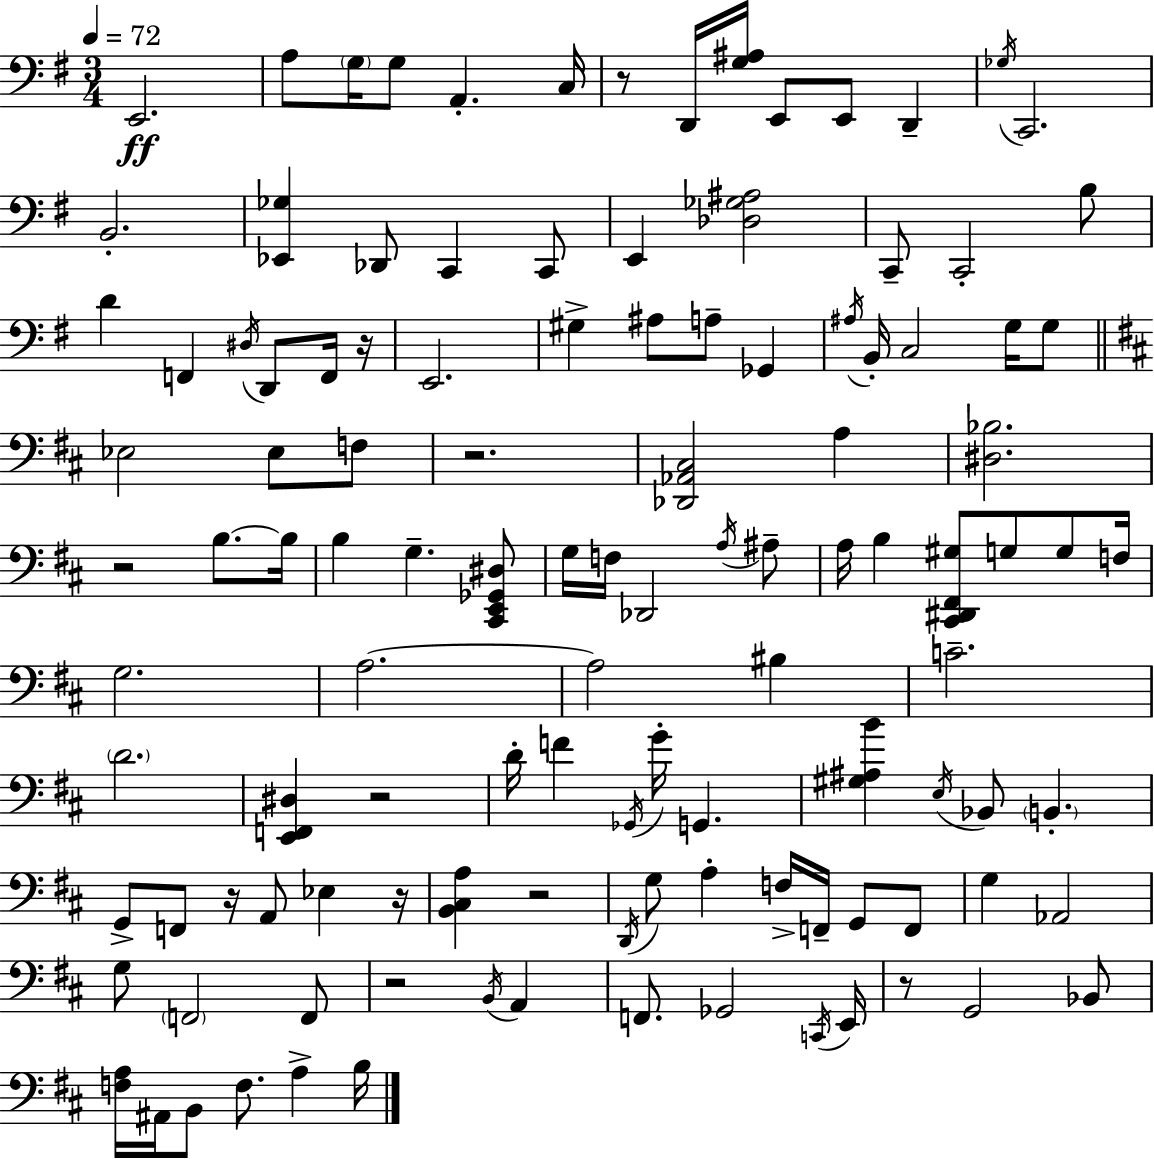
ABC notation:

X:1
T:
M:3/4
L:1/8
Q:1/4=72
K:Em clef=bass
!ff!E,,6 | A, G,/2 G, .A,,3 C,/2 | z D,,/2 [G,^A,]/2 E,, E,, !tenuto!D,,2 | {/_G,/2} C,,6 |
.B,,6 | [_E,,_G,]2 _D,, C,,2 C,, | E,,2 [_D,_G,^A,]4 | !tenuto!C,, .C,,4 B, |
D2 =F,,2 {/^D,/2} =D,, =F,,/2 z/2 | E,,6 | !accent!^G,2 ^A, !tenuto!=A, _G,,2 | {/^A,/2} .B,,/2 C,4 G,/2 G, ||
K:D clef=bass
_E,4 _E, =F, | z6 | [_D,,_A,,C,]4 =A,2 | [^D,_B,]6 |
z4 B,3/2- B,/2 | B,2 !tenuto!G,3 [C,,E,,_G,,^D,] | G,/2 =F,/2 _D,,4 {/A,/2} !tenuto!^A, | A,/2 B,2 [C,,^D,,F,,^G,] =G, =G, =F,/2 |
G,6 | A,6- | A,4 ^B,2 | !tenuto!=C6 |
D6 | [E,,=F,,^D,]2 z4 | .D/2 =F2 {/_G,,/2} .=G/2 =G,,3 | [^G,^A,B]2 {/E,/2} _B,, .=B,,3 |
!accent!G,, =F,, z/2 A,, _E,2 z/2 | [B,,C,A,]2 z4 | {/D,,/2} G, .A,2 !accent!=F,/2 !tenuto!=F,,/2 G,, =F,, | G,2 _A,,4 |
G, =F,,4 =F,, | z4 {/B,,/2} A,,2 | =F,,3/2 _G,,4 {/=C,,/2} E,,/2 | z G,,4 _B,, |
[=F,A,]/2 ^A,,/2 B,, =F,3/2 !accent!=A,2 B,/2 |]